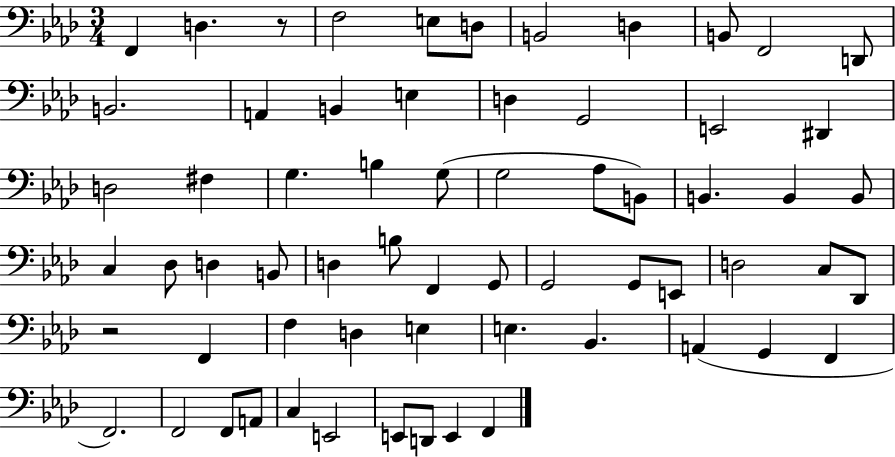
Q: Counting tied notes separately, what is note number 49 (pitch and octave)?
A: Bb2